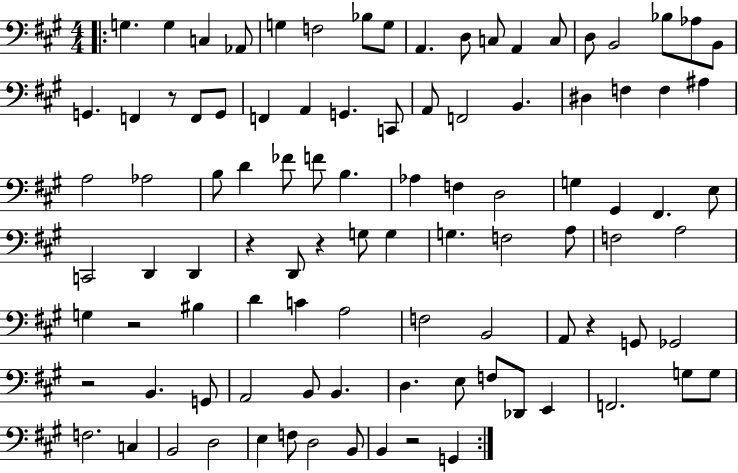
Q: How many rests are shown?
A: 7